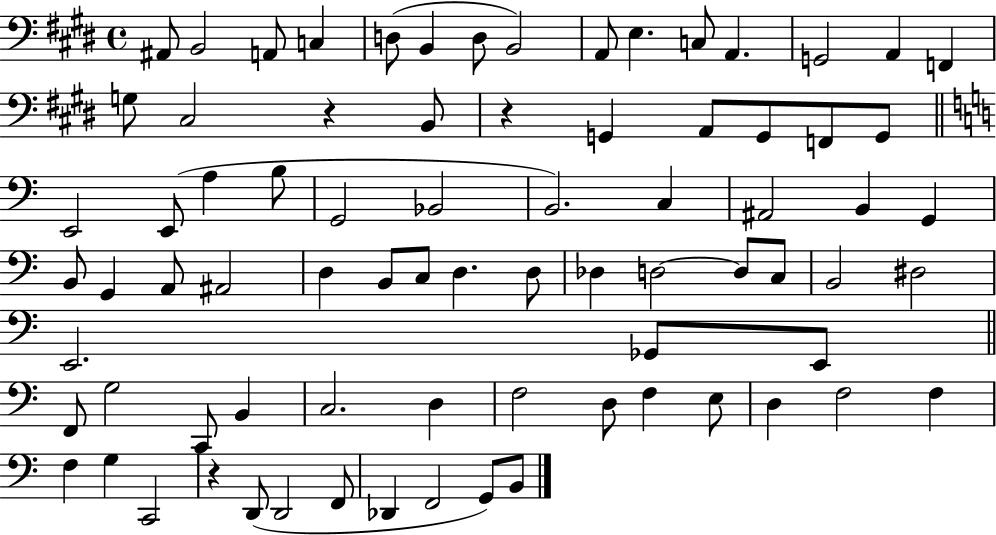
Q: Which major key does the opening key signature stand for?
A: E major